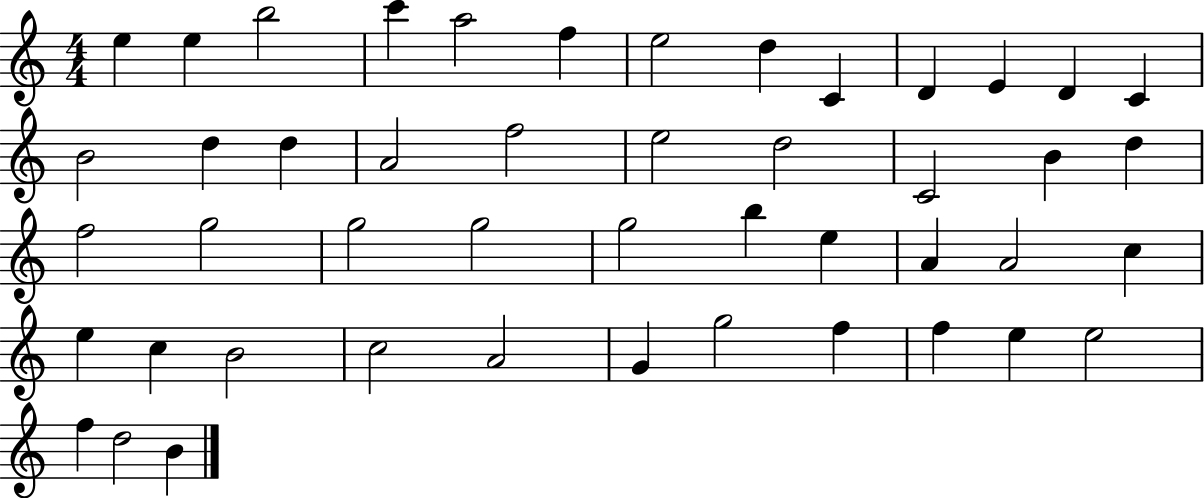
E5/q E5/q B5/h C6/q A5/h F5/q E5/h D5/q C4/q D4/q E4/q D4/q C4/q B4/h D5/q D5/q A4/h F5/h E5/h D5/h C4/h B4/q D5/q F5/h G5/h G5/h G5/h G5/h B5/q E5/q A4/q A4/h C5/q E5/q C5/q B4/h C5/h A4/h G4/q G5/h F5/q F5/q E5/q E5/h F5/q D5/h B4/q